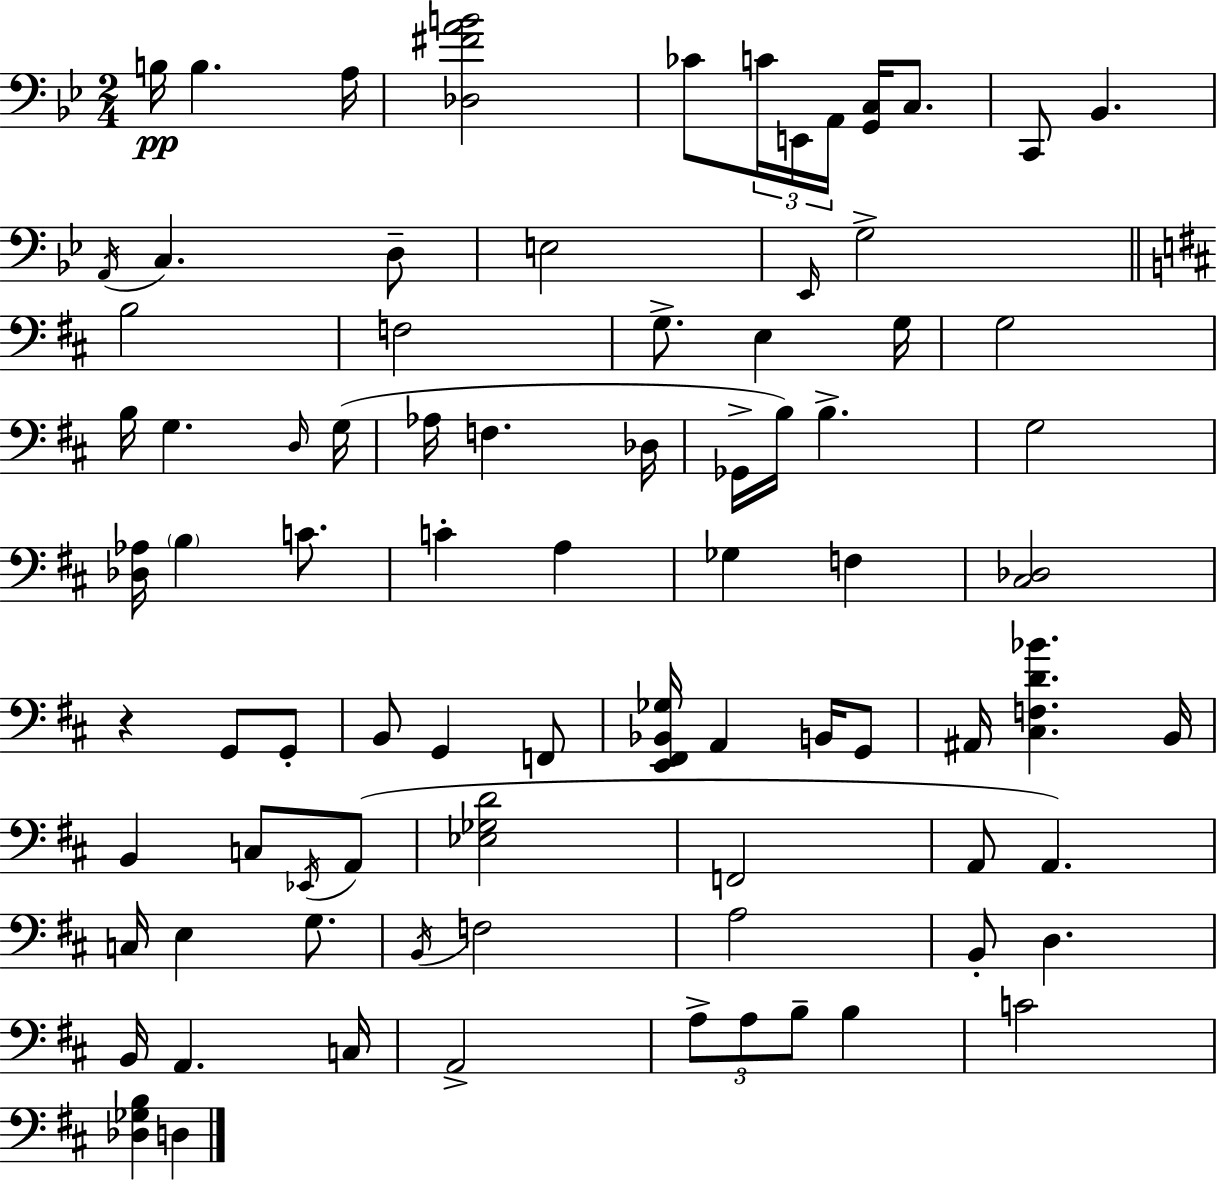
X:1
T:
M:2/4
L:1/8
K:Gm clef=bass
!pp!=B,/2 =B,3 A,/2 | [_D,^FA=B]4 | _C (3=C/2 =E,,/2 A,,/2 [G,,=C,]/2 =C,3/2 | C,, B,,3 |
{/A,,/2} C,3 !tenuto!D, | =E,4 | {E,,/2} !accent!G,4 ||
K:D clef=bass
B,4 | =F,4 | !accent!G,3/2 E,2 G,/2 | G,4 |
B,/2 G,3 {D,/2} (G,/2 | _A,/2 =F,3 _D,/2 | !accent!_G,,/2 B,/2) !accent!B,3 | G,4 |
[_D,_A,]/2 B,2 =C3/2 | .=C2 A,2 | _G,2 =F,2 | [C,_D,]4 |
z2 G,, .G,, | B,, G,,2 =F,, | [E,,F,,_B,,_G,]/2 A,,2 =B,,/2 =G,, | ^A,,/2 [C,=F,D_B]3 =B,,/2 |
B,,2 =C, {/_E,,/2} (A,, | [_E,_G,D]4 | =F,,4 | A,, A,,3) |
=C,/2 E,2 G,3/2 | {/B,,/2} =F,4 | A,4 | .B,, D,3 |
B,,/2 A,,3 =C,/2 | !accent!A,,4 | (3!accent!A, A, !tenuto!B, B,2 | =C4 |
[_D,_G,B,]2 =D,2 |]